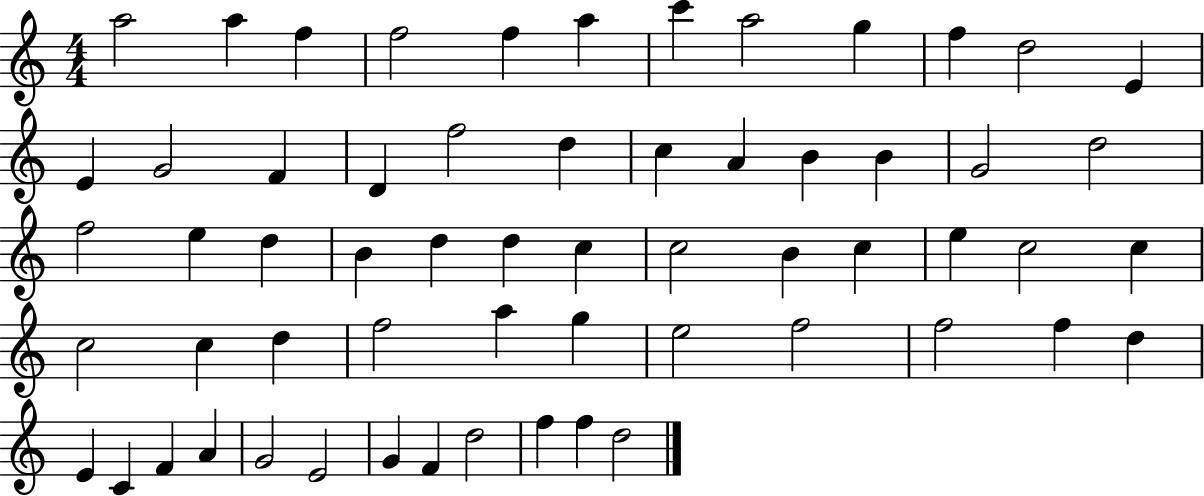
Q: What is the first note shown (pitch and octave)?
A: A5